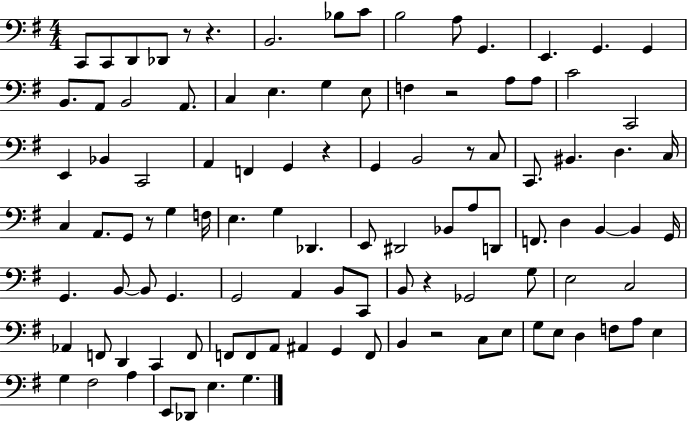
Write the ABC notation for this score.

X:1
T:
M:4/4
L:1/8
K:G clef=bass
C,, C,, D,, _D,, z z3 | B,,6 _B, C | B,4 A, G,,3 | E,,3 G,,3 G,,2 |
B,,3/2 A,, B,,4 A,,3/2 | C,2 E,3 G,2 E, | =F,2 z4 A, A, | C4 C,,4 |
E,,2 _B,,2 C,,4 | A,,2 =F,,2 G,,2 z2 | G,,2 B,,4 z C, | C,,3/2 ^B,,3 D,3 C,/2 |
C,2 A,,3/2 G,, z G,2 =F,/2 | E,3 G,2 _D,,3 | E,, ^D,,4 _B,, A, =D,, | =F,,3/2 D,2 B,,2- B,,2 G,,/2 |
G,,3 B,,- B,, G,,3 | G,,4 A,,2 B,, C,, | B,, z2 _G,,4 =G, | E,4 C,4 |
_A,,2 =F,, D,,2 C,,2 =F,, | =F,, =F,, A,, ^A,,2 G,,2 =F,, | B,,2 z4 C, E, | G, E, D,2 =F, A, E,2 |
G,2 F,4 A,2 | E,, _D,, E,3 G,3 |]